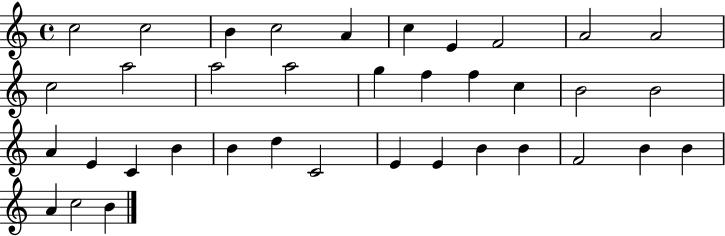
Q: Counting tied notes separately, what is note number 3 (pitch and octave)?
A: B4